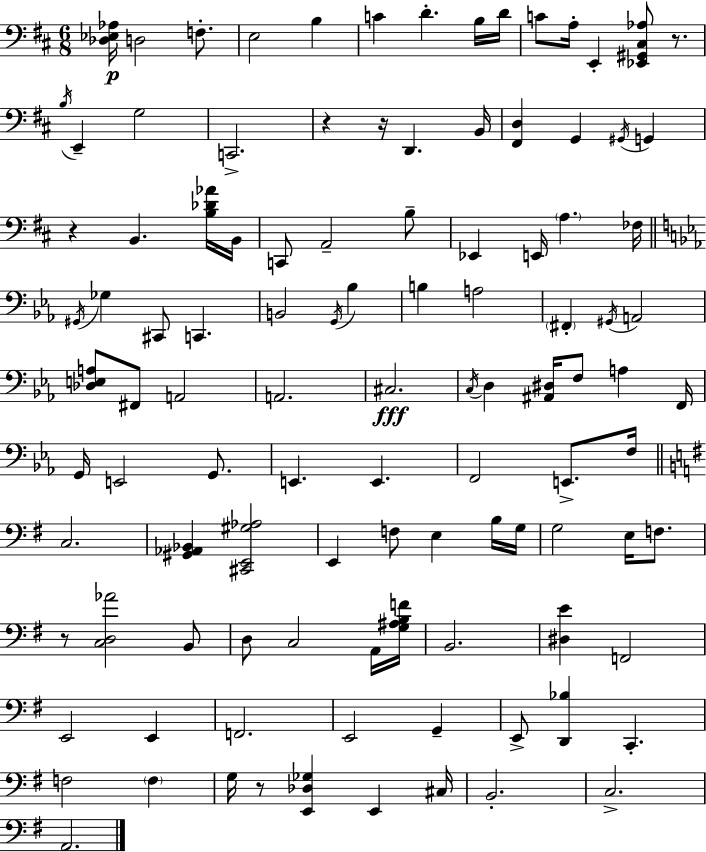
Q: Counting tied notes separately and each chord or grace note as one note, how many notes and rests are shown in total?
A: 107